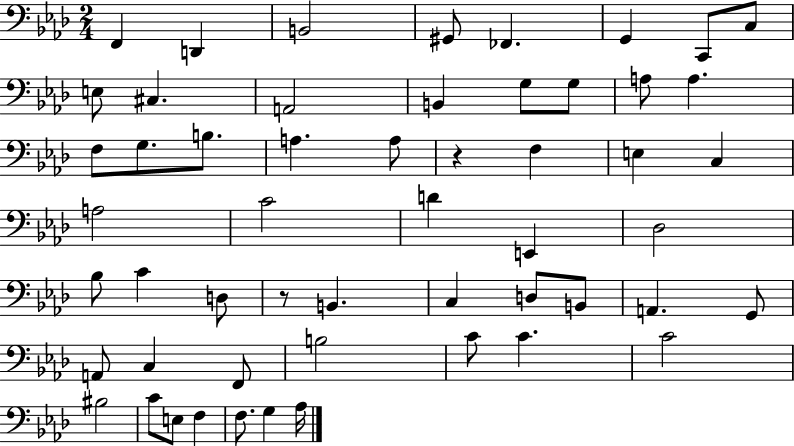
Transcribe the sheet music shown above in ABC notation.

X:1
T:
M:2/4
L:1/8
K:Ab clef=bass
F,,2 =D,,2 | =B,,4 | ^G,, _F,,3 | G,,2 C,, C, |
=E, ^C,3 | =A,,4 | =B,,2 G, G, | =A, =A,3 |
F, G,3/2 =B,3/2 | =A,3 =A, | z2 F,2 | =E,2 C,2 |
=A,4 | C4 | =D2 =E,,2 | D,4 |
B, C2 =D, | z =B,,3 | C,2 =D, =B,, | =A,,3 G,, |
=A,, C,2 F,, | =B,4 | C C3 | C4 |
^B,4 | C =E, F,2 | F,3/2 G,2 A,/2 |]